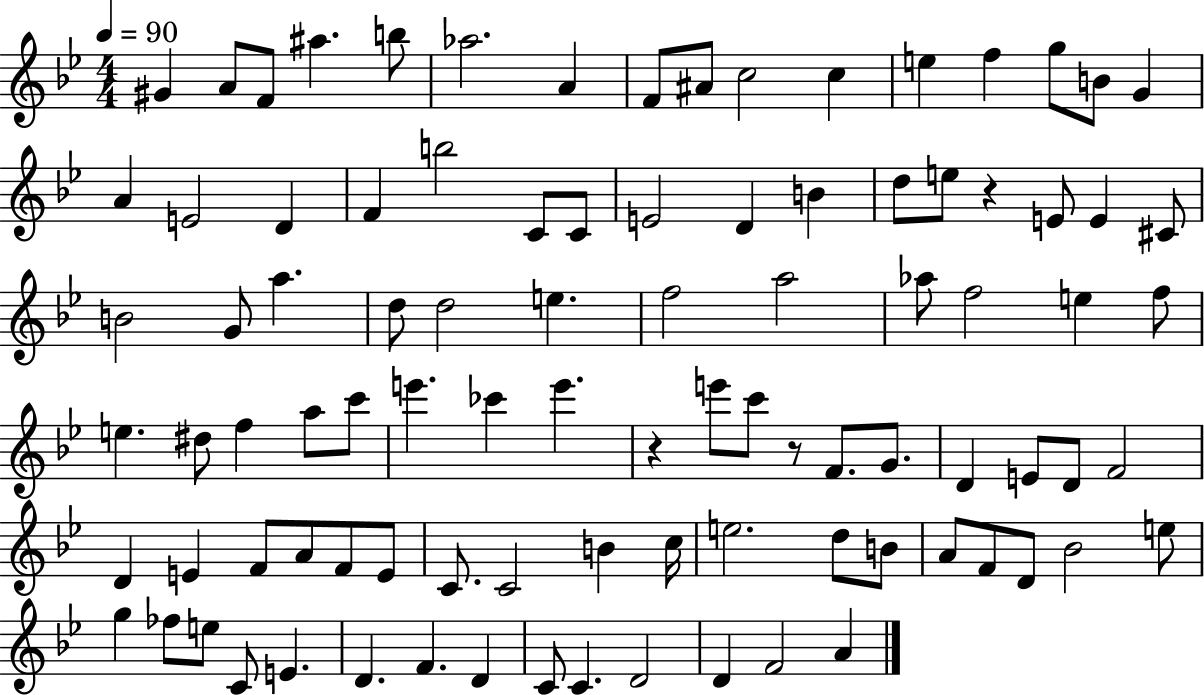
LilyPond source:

{
  \clef treble
  \numericTimeSignature
  \time 4/4
  \key bes \major
  \tempo 4 = 90
  gis'4 a'8 f'8 ais''4. b''8 | aes''2. a'4 | f'8 ais'8 c''2 c''4 | e''4 f''4 g''8 b'8 g'4 | \break a'4 e'2 d'4 | f'4 b''2 c'8 c'8 | e'2 d'4 b'4 | d''8 e''8 r4 e'8 e'4 cis'8 | \break b'2 g'8 a''4. | d''8 d''2 e''4. | f''2 a''2 | aes''8 f''2 e''4 f''8 | \break e''4. dis''8 f''4 a''8 c'''8 | e'''4. ces'''4 e'''4. | r4 e'''8 c'''8 r8 f'8. g'8. | d'4 e'8 d'8 f'2 | \break d'4 e'4 f'8 a'8 f'8 e'8 | c'8. c'2 b'4 c''16 | e''2. d''8 b'8 | a'8 f'8 d'8 bes'2 e''8 | \break g''4 fes''8 e''8 c'8 e'4. | d'4. f'4. d'4 | c'8 c'4. d'2 | d'4 f'2 a'4 | \break \bar "|."
}